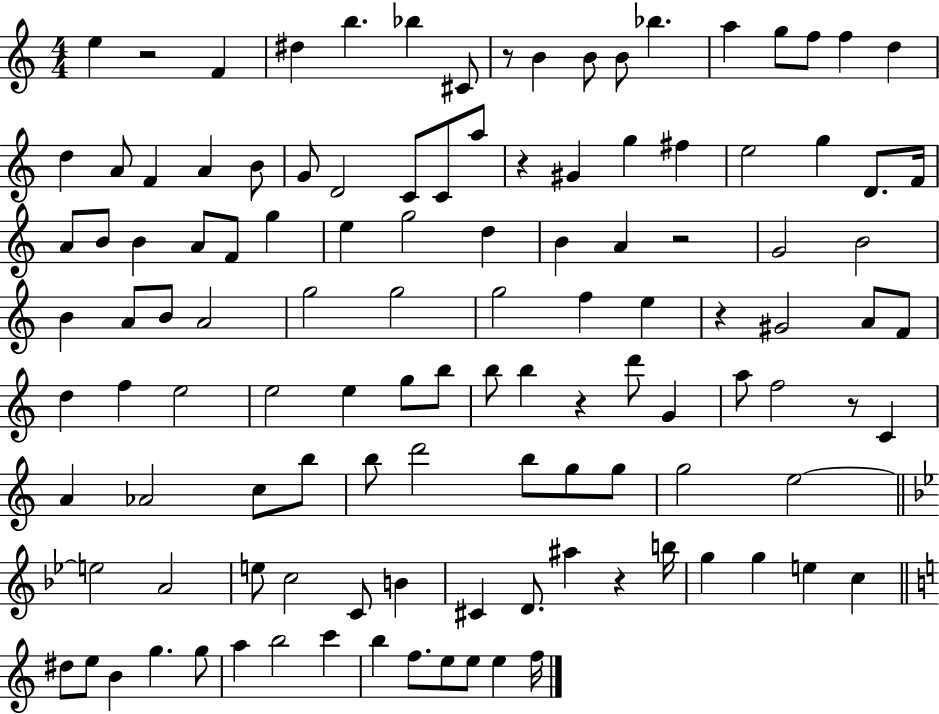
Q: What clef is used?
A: treble